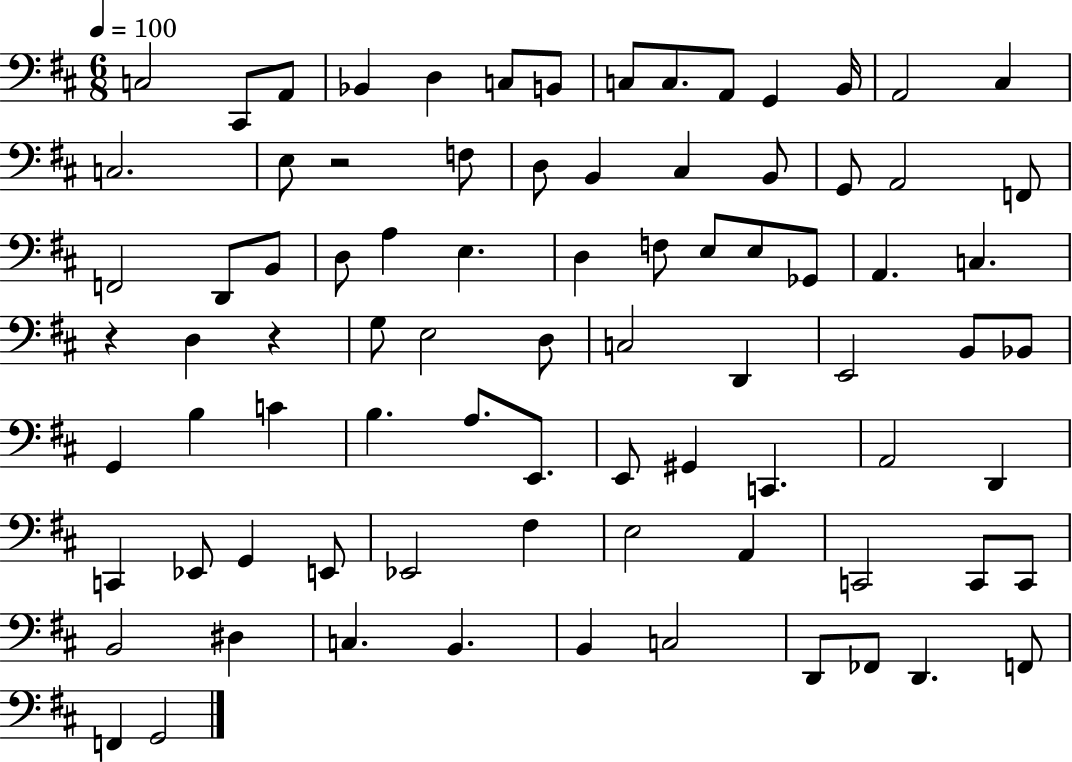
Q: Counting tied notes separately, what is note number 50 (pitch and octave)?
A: B3